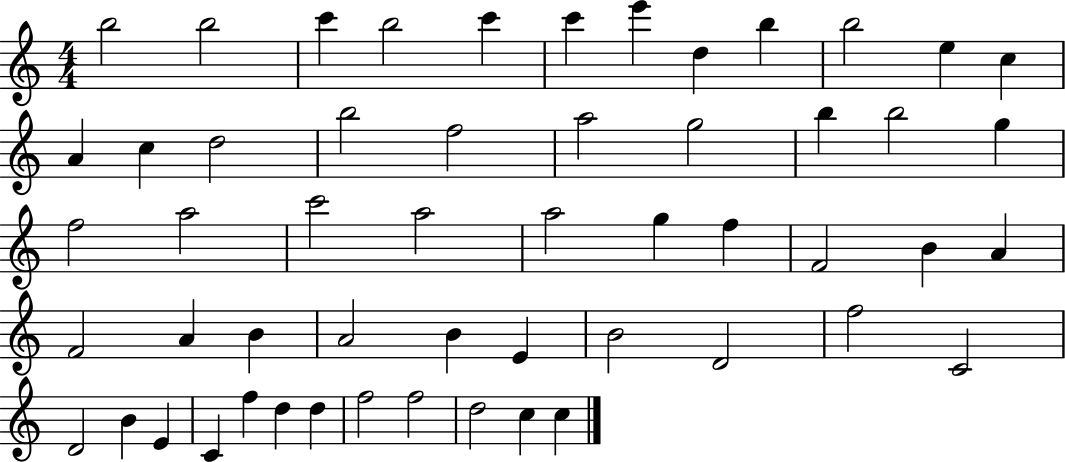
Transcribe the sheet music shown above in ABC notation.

X:1
T:
M:4/4
L:1/8
K:C
b4 b4 | c'2 b4 c'2 | c'2 e'2 d2 b2 | b4 e2 c2 |
A2 c2 d4 | b4 f4 | a4 g4 | b2 b4 g2 |
f4 a4 | c'4 a4 | a4 g2 f2 | F4 B2 A2 |
F4 A2 B2 | A4 B2 E2 | B4 D4 | f4 C4 |
D4 B2 E2 | C2 f2 d2 d2 | f4 f4 | d4 c2 c2 |]